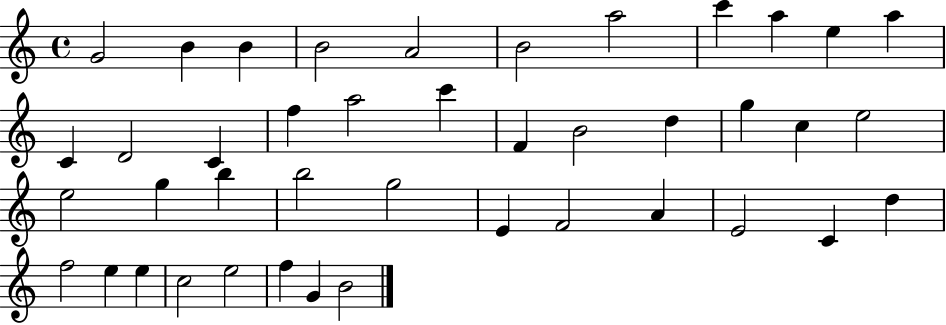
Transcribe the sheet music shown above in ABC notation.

X:1
T:
M:C
L:1/8
K:C
G4 B2 B2 | B4 A4 | B4 a4 | c'2 a2 e2 a2 |
C2 D4 C2 | f2 a4 c'2 | F2 B4 d2 | g2 c2 e4 |
e4 g2 b2 | b4 g4 | E2 F4 A2 | E4 C2 d2 |
f4 e2 e2 | c4 e4 | f2 G2 B4 |]